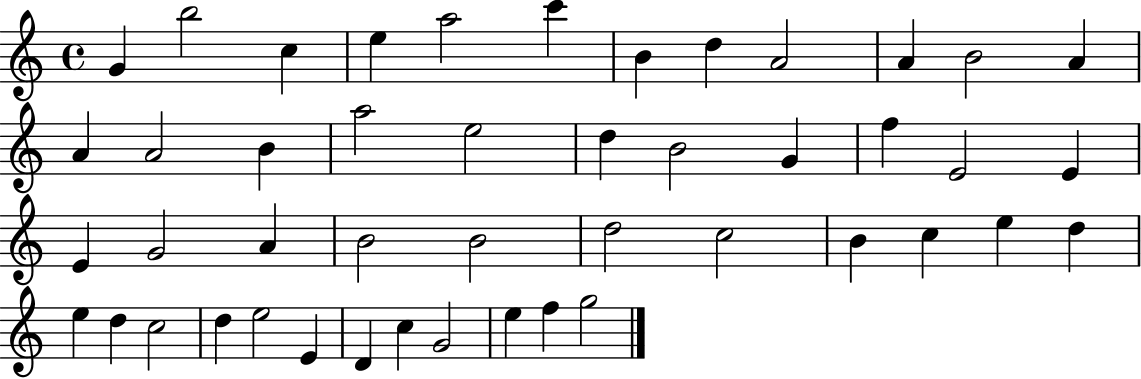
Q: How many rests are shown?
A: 0